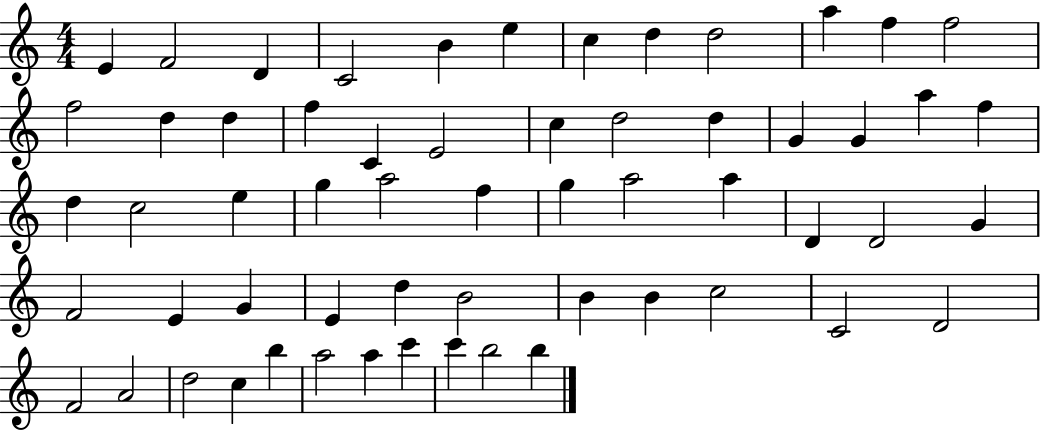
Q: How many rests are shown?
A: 0